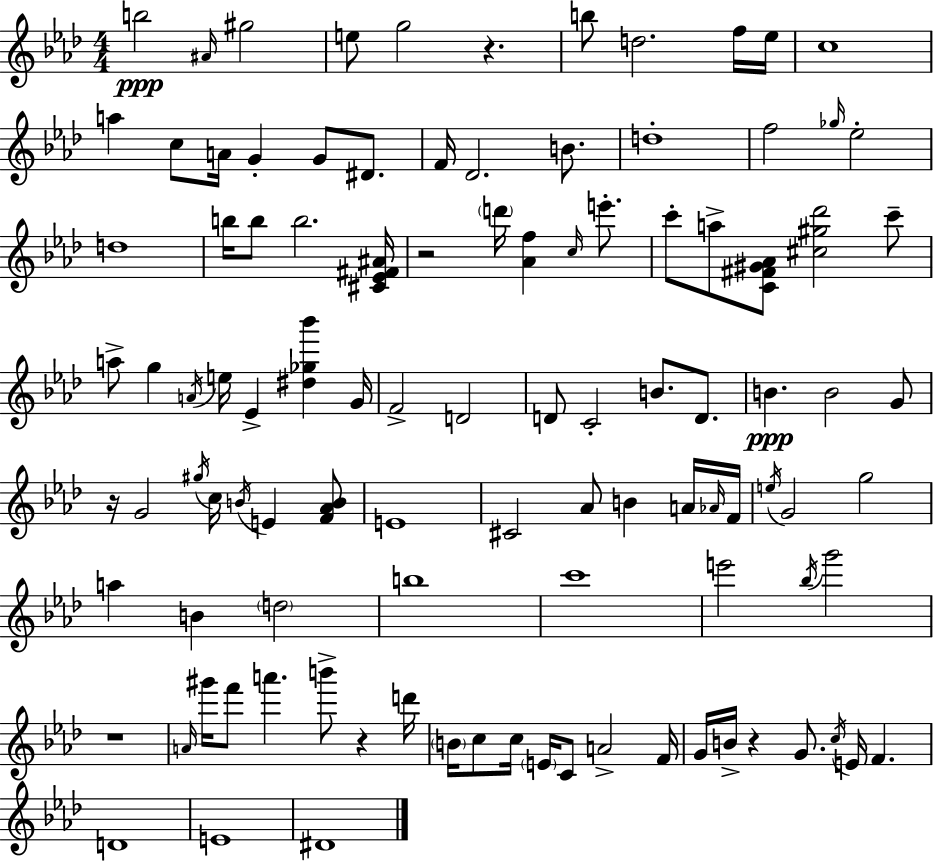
B5/h {A#4/s} G#5/h E5/e G5/h R/q. B5/e D5/h. F5/s Eb5/s C5/w A5/q C5/e A4/s G4/q G4/e D#4/e. F4/s Db4/h. B4/e. D5/w F5/h {Gb5/s} Eb5/h D5/w B5/s B5/e B5/h. [C#4,Eb4,F#4,A#4]/s R/h D6/s [Ab4,F5]/q {C5/s} E6/e. C6/e A5/e [C4,F#4,G#4,Ab4]/e [C#5,G#5,Db6]/h C6/e A5/e G5/q {A4/s} E5/s Eb4/q [D#5,Gb5,Bb6]/q G4/s F4/h D4/h D4/e C4/h B4/e. D4/e. B4/q. B4/h G4/e R/s G4/h {G#5/s} C5/s {B4/s} E4/q [F4,Ab4,B4]/e E4/w C#4/h Ab4/e B4/q A4/s {Ab4/s} F4/s {E5/s} G4/h G5/h A5/q B4/q D5/h B5/w C6/w E6/h {Bb5/s} G6/h R/w {A4/s} G#6/s F6/e A6/q. B6/e R/q D6/s B4/s C5/e C5/s E4/s C4/e A4/h F4/s G4/s B4/s R/q G4/e. {C5/s} E4/s F4/q. D4/w E4/w D#4/w